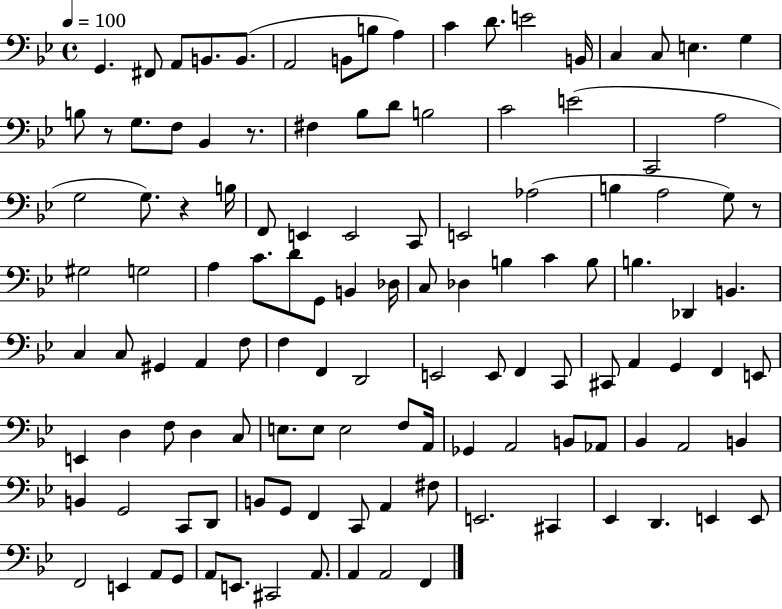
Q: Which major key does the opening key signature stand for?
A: Bb major